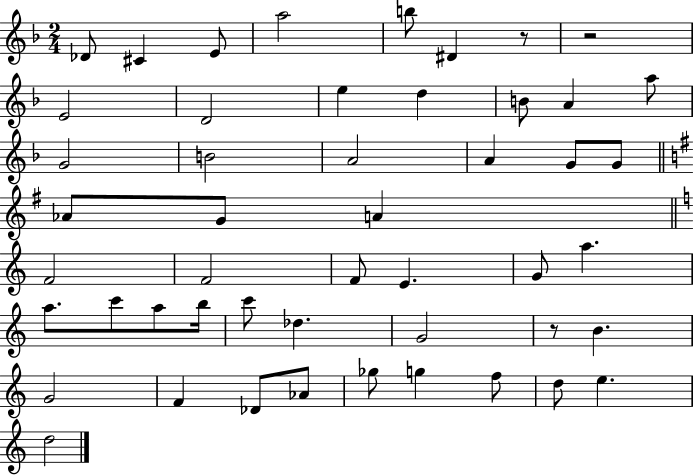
X:1
T:
M:2/4
L:1/8
K:F
_D ^C2 E | a4 | =b ^D2 z | z4 |
E4 | D4 | e2 d2 | =B A2 a |
G4 | =B4 | A4 | A2 G G ||
K:G
_A G =A2 ||
K:Am
F4 | F4 | F E3 | G a3 |
a3/2 c' a b/2 | c' _d3 | G4 | z B3 |
G4 | F2 _D _A | _g =g2 f | d e3 |
d4 |]